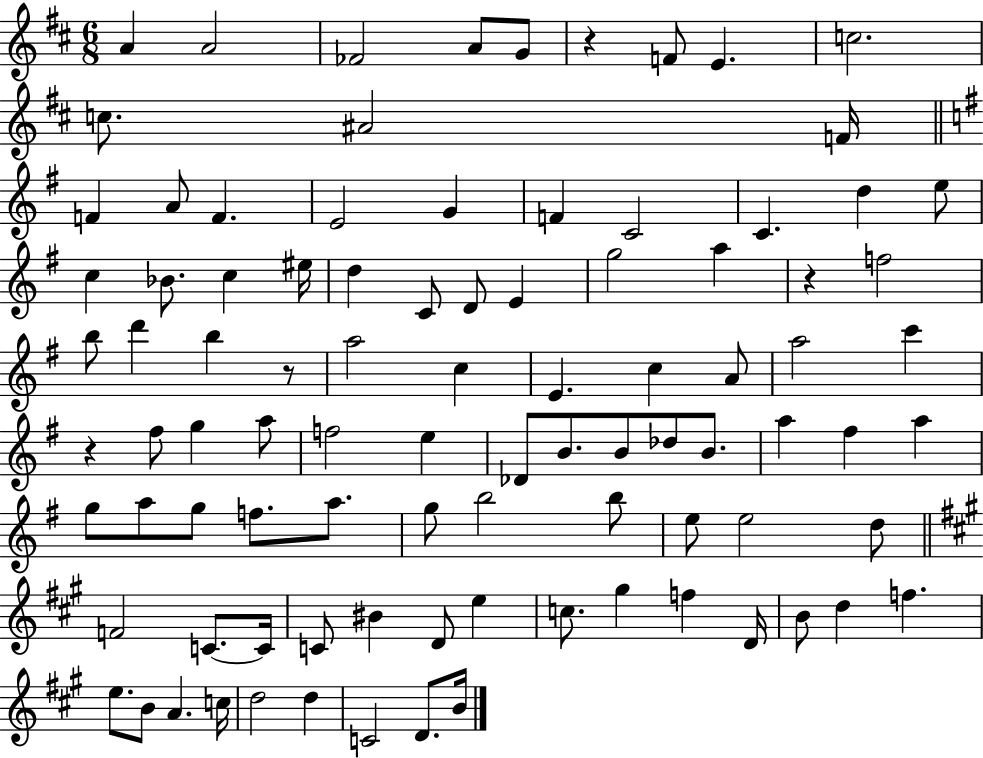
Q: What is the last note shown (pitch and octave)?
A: B4